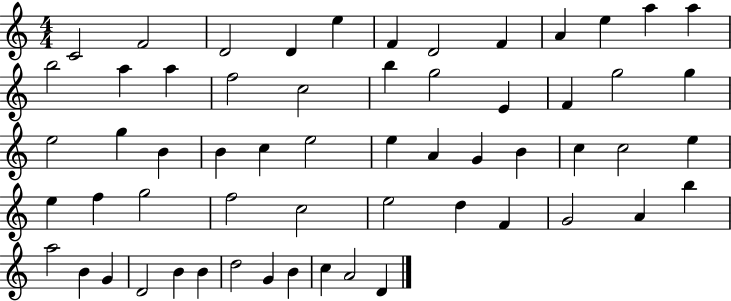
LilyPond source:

{
  \clef treble
  \numericTimeSignature
  \time 4/4
  \key c \major
  c'2 f'2 | d'2 d'4 e''4 | f'4 d'2 f'4 | a'4 e''4 a''4 a''4 | \break b''2 a''4 a''4 | f''2 c''2 | b''4 g''2 e'4 | f'4 g''2 g''4 | \break e''2 g''4 b'4 | b'4 c''4 e''2 | e''4 a'4 g'4 b'4 | c''4 c''2 e''4 | \break e''4 f''4 g''2 | f''2 c''2 | e''2 d''4 f'4 | g'2 a'4 b''4 | \break a''2 b'4 g'4 | d'2 b'4 b'4 | d''2 g'4 b'4 | c''4 a'2 d'4 | \break \bar "|."
}